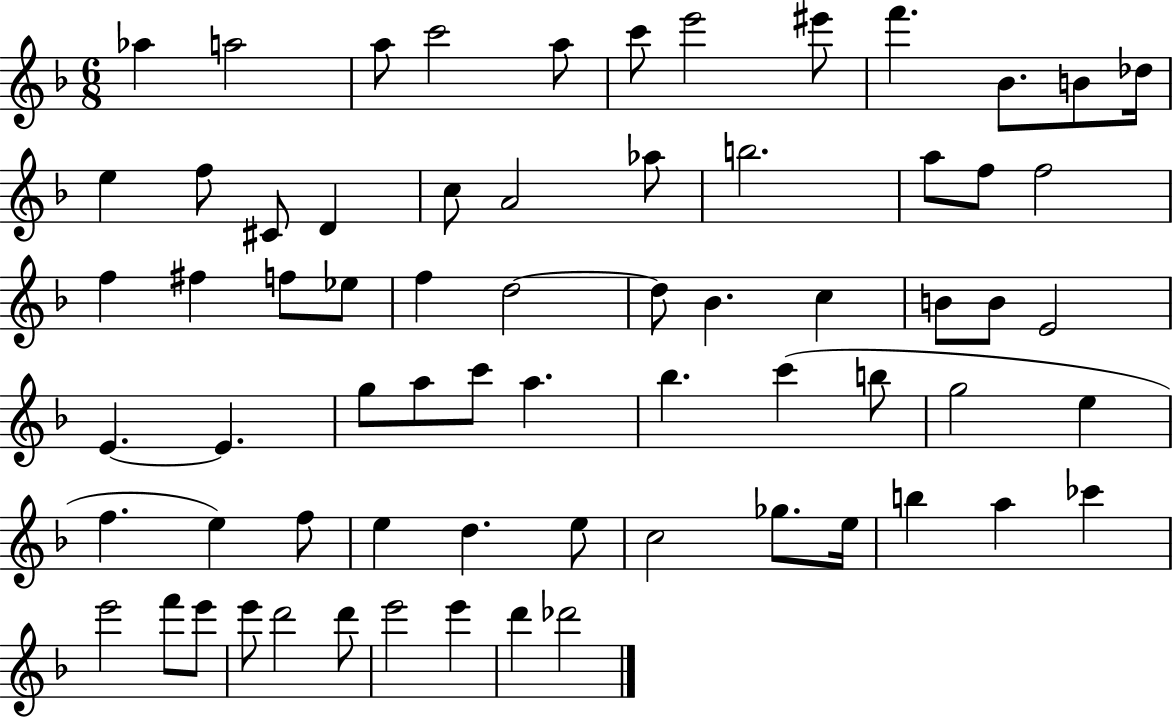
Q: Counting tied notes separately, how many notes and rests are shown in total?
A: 68